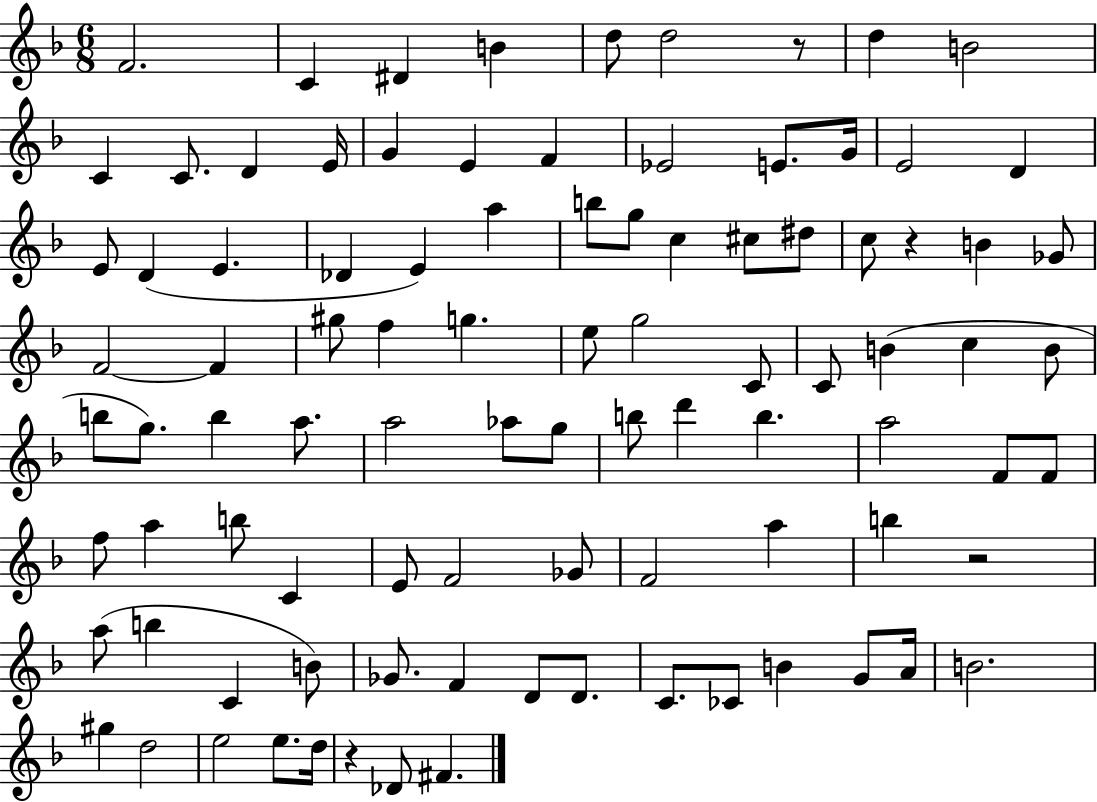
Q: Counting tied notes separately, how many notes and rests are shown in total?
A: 94